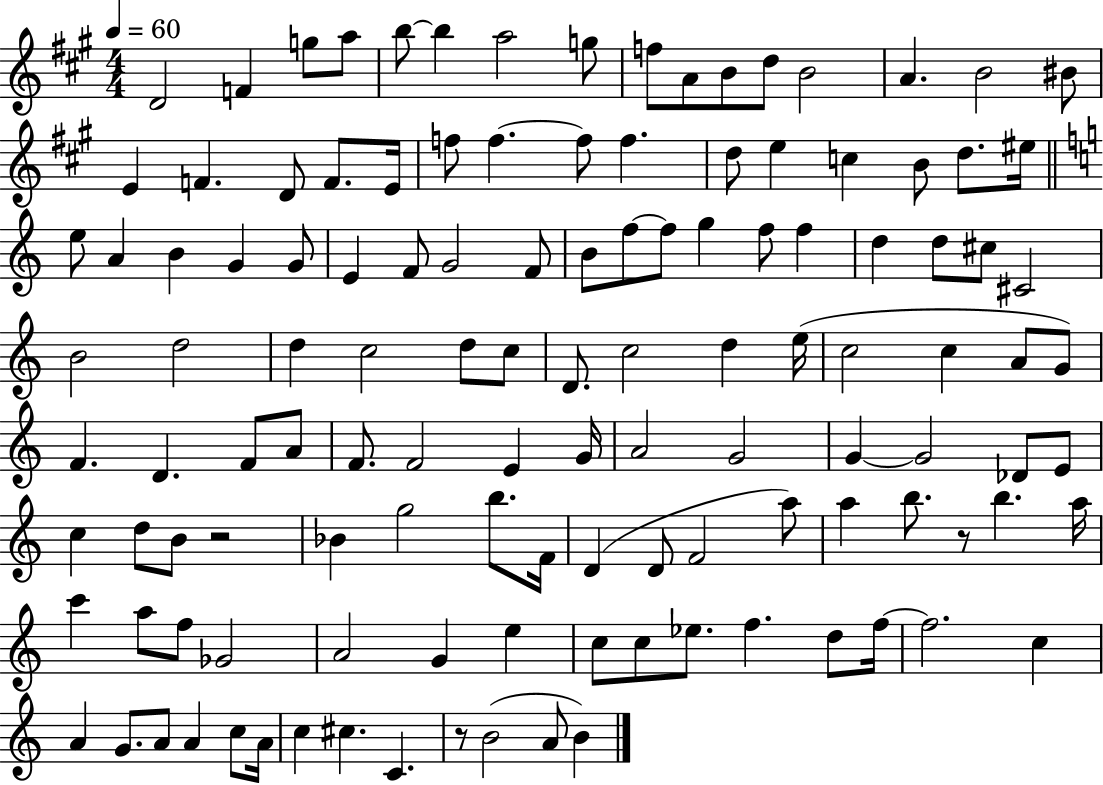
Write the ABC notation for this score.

X:1
T:
M:4/4
L:1/8
Q:1/4=60
K:A
D4 =F2 =g a | b- b2 a4 =g | =f A B d B4 | A3 B4 ^B |
E2 =F3 D =F3/2 E/2 | =f =f3- =f =f3 | d e2 =c2 B d3/2 ^e/2 ||
K:Am
e A2 B2 G2 G | E2 F G4 F | B f- f g2 f f2 | d2 d ^c ^C4 |
B4 d4 | d2 c4 d c | D3/2 c4 d2 (e/2 | c4 c2 A G) |
F3 D3 F A | F3/2 F4 E2 G/2 | A4 G4 | G2- G4 _D E |
c2 d B z4 | _B2 g4 =b3/2 F/2 | (D2 D F4 a) | a2 b3/2 z b3 a/2 |
c'2 a f _G4 | A4 G2 e2 | c c _e3/2 f3 d f/2- | f6 c2 |
A2 G3/2 A A2 c A/2 | c2 ^c3 =C3 | z (B4 A B2) |]